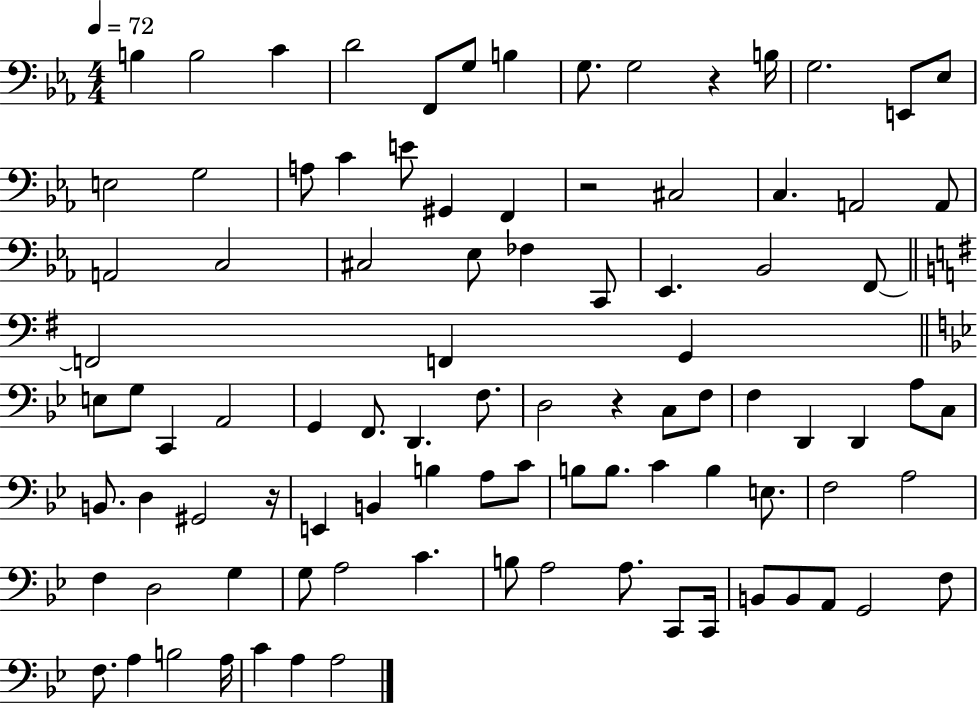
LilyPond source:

{
  \clef bass
  \numericTimeSignature
  \time 4/4
  \key ees \major
  \tempo 4 = 72
  b4 b2 c'4 | d'2 f,8 g8 b4 | g8. g2 r4 b16 | g2. e,8 ees8 | \break e2 g2 | a8 c'4 e'8 gis,4 f,4 | r2 cis2 | c4. a,2 a,8 | \break a,2 c2 | cis2 ees8 fes4 c,8 | ees,4. bes,2 f,8~ | \bar "||" \break \key g \major f,2 f,4 g,4 | \bar "||" \break \key g \minor e8 g8 c,4 a,2 | g,4 f,8. d,4. f8. | d2 r4 c8 f8 | f4 d,4 d,4 a8 c8 | \break b,8. d4 gis,2 r16 | e,4 b,4 b4 a8 c'8 | b8 b8. c'4 b4 e8. | f2 a2 | \break f4 d2 g4 | g8 a2 c'4. | b8 a2 a8. c,8 c,16 | b,8 b,8 a,8 g,2 f8 | \break f8. a4 b2 a16 | c'4 a4 a2 | \bar "|."
}